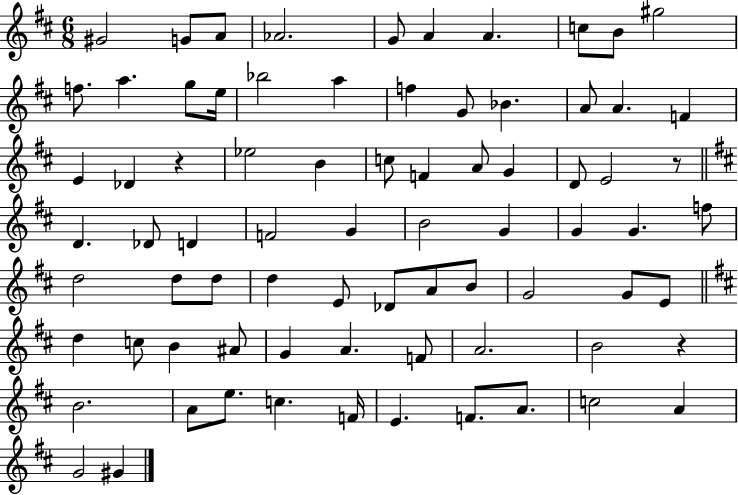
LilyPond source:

{
  \clef treble
  \numericTimeSignature
  \time 6/8
  \key d \major
  gis'2 g'8 a'8 | aes'2. | g'8 a'4 a'4. | c''8 b'8 gis''2 | \break f''8. a''4. g''8 e''16 | bes''2 a''4 | f''4 g'8 bes'4. | a'8 a'4. f'4 | \break e'4 des'4 r4 | ees''2 b'4 | c''8 f'4 a'8 g'4 | d'8 e'2 r8 | \break \bar "||" \break \key b \minor d'4. des'8 d'4 | f'2 g'4 | b'2 g'4 | g'4 g'4. f''8 | \break d''2 d''8 d''8 | d''4 e'8 des'8 a'8 b'8 | g'2 g'8 e'8 | \bar "||" \break \key b \minor d''4 c''8 b'4 ais'8 | g'4 a'4. f'8 | a'2. | b'2 r4 | \break b'2. | a'8 e''8. c''4. f'16 | e'4. f'8. a'8. | c''2 a'4 | \break g'2 gis'4 | \bar "|."
}